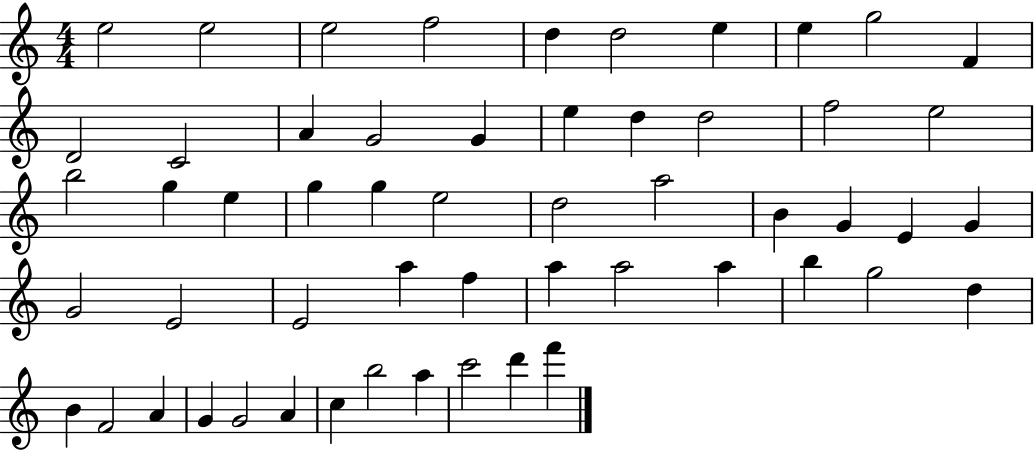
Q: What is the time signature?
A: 4/4